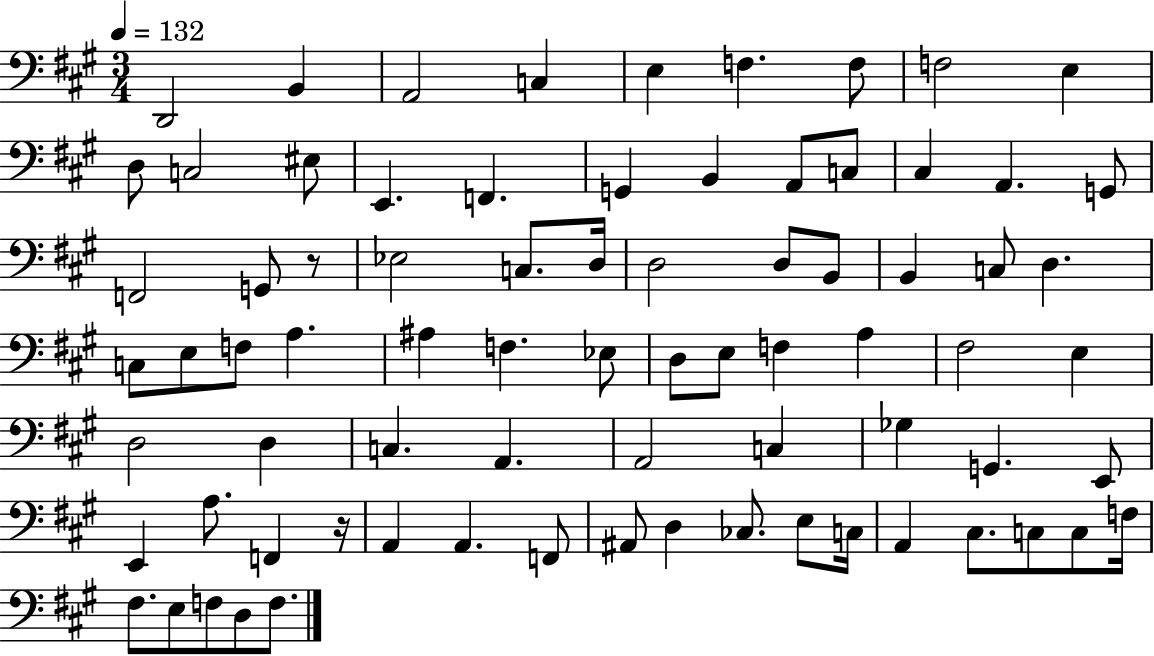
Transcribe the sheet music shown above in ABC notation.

X:1
T:
M:3/4
L:1/8
Q:1/4=132
K:A clef=bass
D,,4 B,,2 | A,,4 =C,2 | E,2 =F,3 =F, | =F,4 E,2 |
D, =C,4 ^E, | E,,3 =F,,3 | =G,,2 B,,2 A,, =C, | C,2 A,,3 =G,, |
=F,,4 =G,, z | _E,4 =C,3/2 D,/2 | D,4 D, B,, | B,,2 =C, D,3 |
=C, E, =F, A,3 | ^A,2 =F,3 _E, | D, E, =F,2 A,2 | F,4 E,2 |
D,4 D,2 | =C,3 A,,3 | A,,4 =C,2 | _G,2 =G,,3 E,, |
E,,2 A,3/2 =F,,2 z/2 | A,,2 A,,3 =F,, | ^A,, D,2 _C,3/2 E, =C,/2 | A,,2 C,3/2 =C, =C, =F,/2 |
F,3/2 E, =F, D, =F,3/2 |]